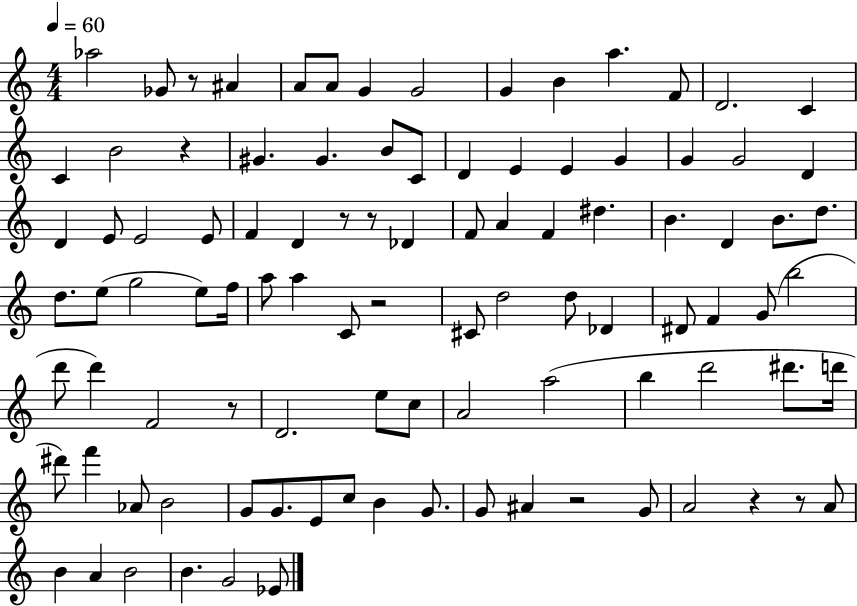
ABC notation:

X:1
T:
M:4/4
L:1/8
Q:1/4=60
K:C
_a4 _G z ^A2 | A A G2 G4 | G2 B2 a3 F | D6 C2 |
C2 B4 z2 | ^G3 ^G3 B C | D2 E2 E2 G2 | G2 G4 D2 |
D2 E E4 E | F2 D2 z z _D2 | F A2 F2 ^d3 | B3 D2 B3/2 d3/2 |
d3/2 (e g4 e) f/2 | a a2 C z4 | ^C d4 d _D2 | ^D F2 (G b4 |
d' d'2) F4 z | D6 e c | A4 (a4 | b2 d'4 ^d'3/2 =d'/2 |
^d') f'2 _A B4 | G G3/2 E c B2 G3/2 | G ^A2 z4 G | A4 z2 z A |
B2 A2 B4 | B3 G4 _E |]